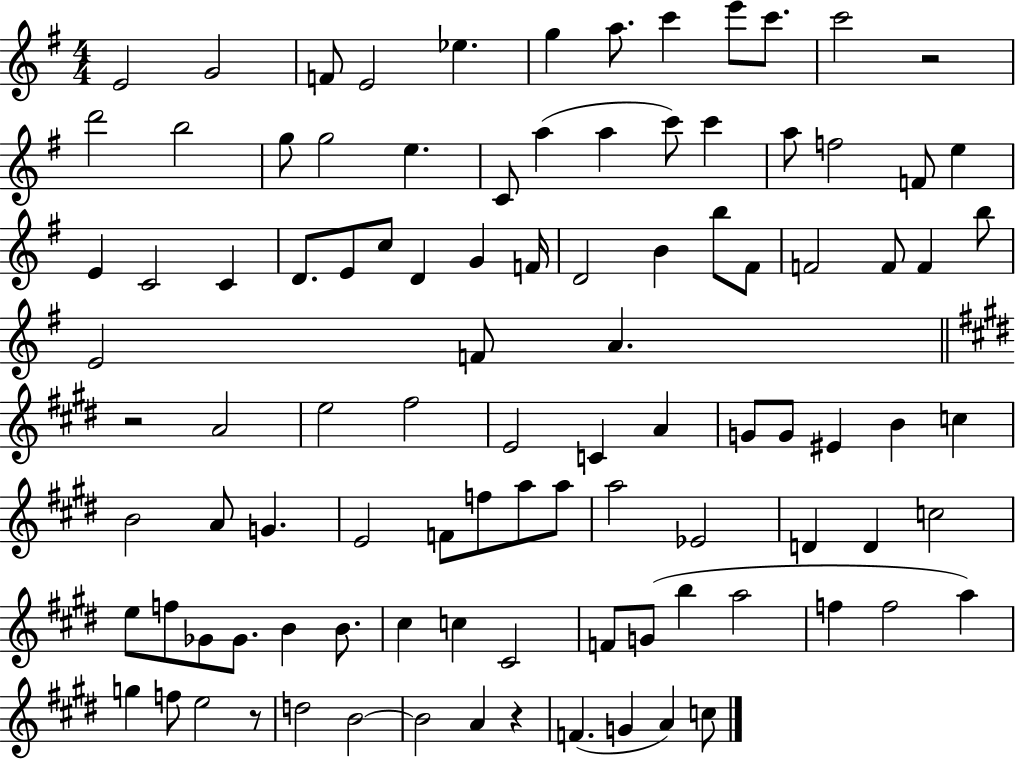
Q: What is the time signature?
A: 4/4